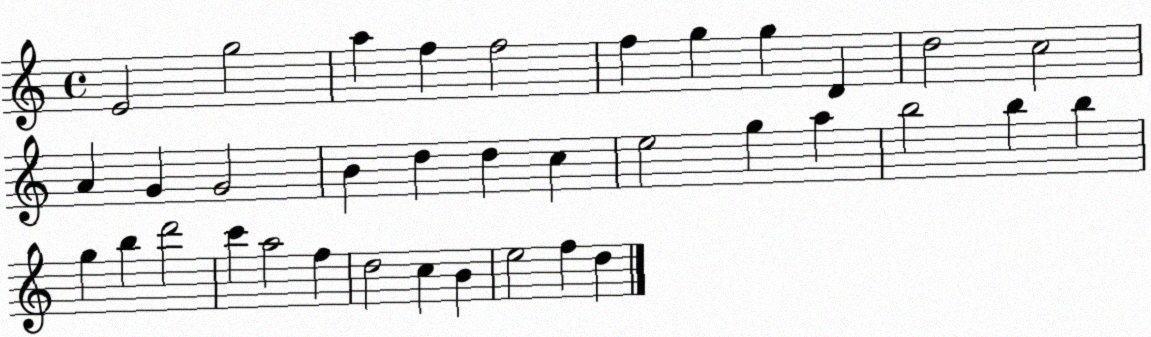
X:1
T:
M:C
L:1/8
K:C
E4 g4 | a2 f2 f4 | f2 g2 g2 D2 | d4 c4 |
A2 G2 G4 | B2 d2 d2 c2 | e4 g2 a2 | b4 b2 b2 |
g2 b2 d'4 | c'2 a4 f2 | d4 c2 B2 | e4 f2 d2 |]